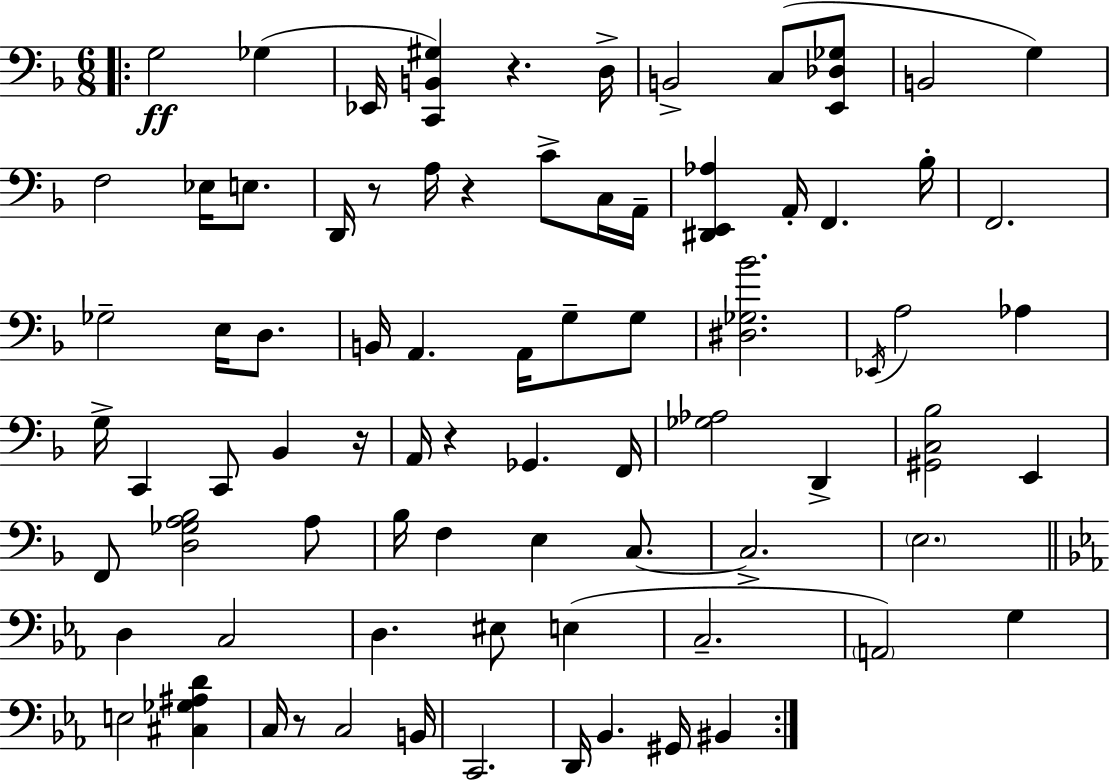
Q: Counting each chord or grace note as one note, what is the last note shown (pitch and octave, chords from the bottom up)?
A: B#2